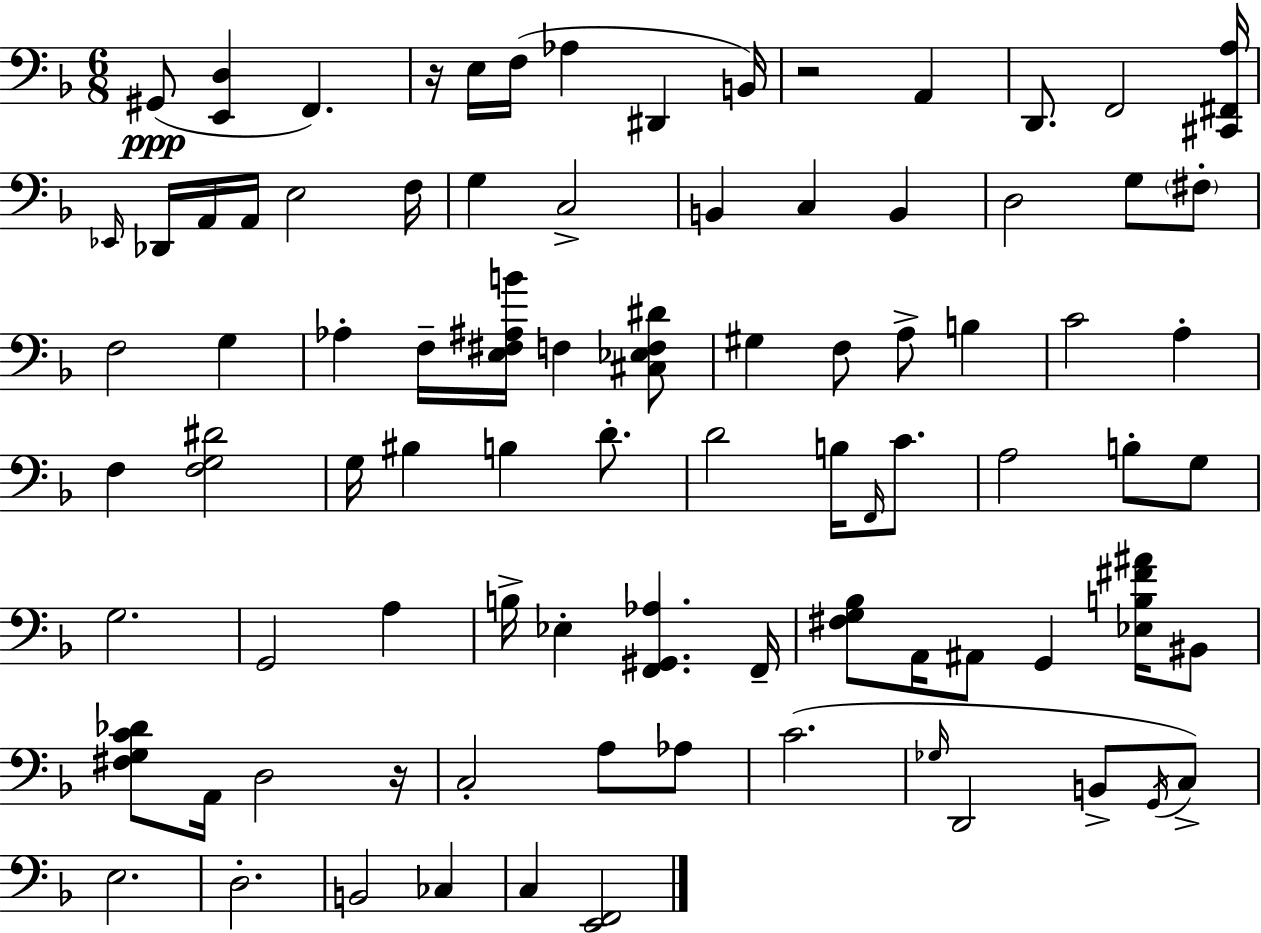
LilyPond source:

{
  \clef bass
  \numericTimeSignature
  \time 6/8
  \key d \minor
  gis,8(\ppp <e, d>4 f,4.) | r16 e16 f16( aes4 dis,4 b,16) | r2 a,4 | d,8. f,2 <cis, fis, a>16 | \break \grace { ees,16 } des,16 a,16 a,16 e2 f16 | g4 c2-> | b,4 c4 b,4 | d2 g8 \parenthesize fis8-. | \break f2 g4 | aes4-. f16-- <e fis ais b'>16 f4 <cis ees f dis'>8 | gis4 f8 a8-> b4 | c'2 a4-. | \break f4 <f g dis'>2 | g16 bis4 b4 d'8.-. | d'2 b16 \grace { f,16 } c'8. | a2 b8-. g8 | \break g2. | g,2 a4 | b16-> ees4-. <f, gis, aes>4. f,16-- | <fis g bes>8 a,16 ais,8 g,4 <ees b fis' ais'>16 bis,8 | \break <fis g c' des'>8 a,16 d2 r16 | c2-. a8 aes8 | c'2.( | \grace { ges16 } d,2 b,8-> \acciaccatura { g,16 } c8->) | \break e2. | d2.-. | b,2 ces4 | c4 <e, f,>2 | \break \bar "|."
}